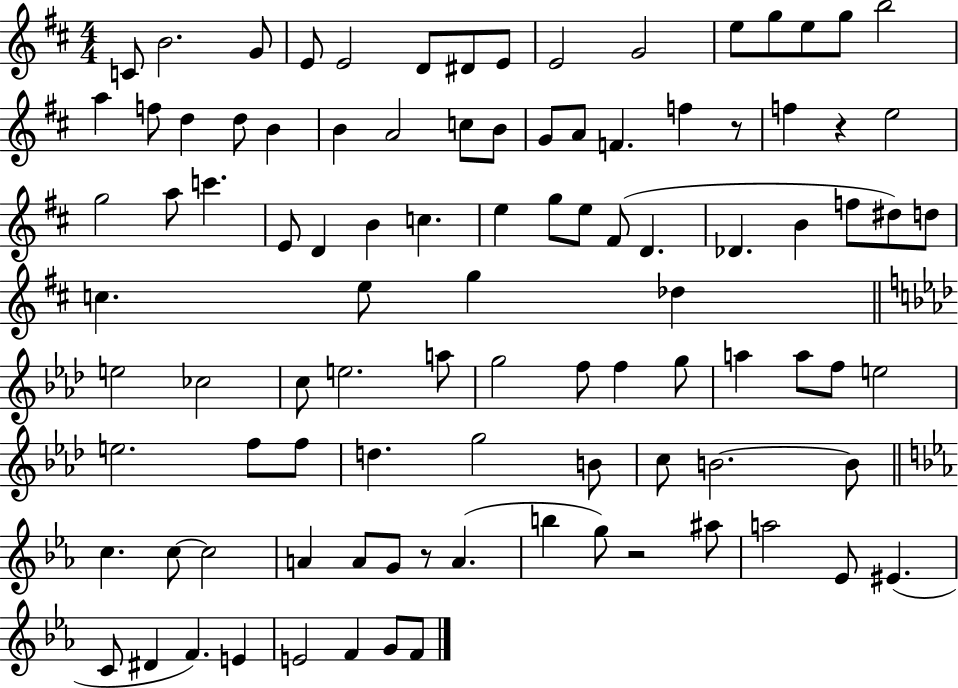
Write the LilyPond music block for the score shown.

{
  \clef treble
  \numericTimeSignature
  \time 4/4
  \key d \major
  c'8 b'2. g'8 | e'8 e'2 d'8 dis'8 e'8 | e'2 g'2 | e''8 g''8 e''8 g''8 b''2 | \break a''4 f''8 d''4 d''8 b'4 | b'4 a'2 c''8 b'8 | g'8 a'8 f'4. f''4 r8 | f''4 r4 e''2 | \break g''2 a''8 c'''4. | e'8 d'4 b'4 c''4. | e''4 g''8 e''8 fis'8( d'4. | des'4. b'4 f''8 dis''8) d''8 | \break c''4. e''8 g''4 des''4 | \bar "||" \break \key aes \major e''2 ces''2 | c''8 e''2. a''8 | g''2 f''8 f''4 g''8 | a''4 a''8 f''8 e''2 | \break e''2. f''8 f''8 | d''4. g''2 b'8 | c''8 b'2.~ b'8 | \bar "||" \break \key ees \major c''4. c''8~ c''2 | a'4 a'8 g'8 r8 a'4.( | b''4 g''8) r2 ais''8 | a''2 ees'8 eis'4.( | \break c'8 dis'4 f'4.) e'4 | e'2 f'4 g'8 f'8 | \bar "|."
}